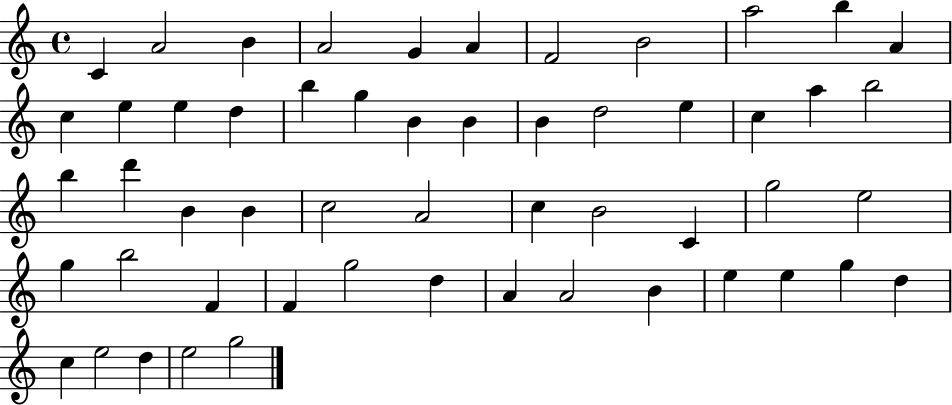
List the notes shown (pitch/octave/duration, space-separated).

C4/q A4/h B4/q A4/h G4/q A4/q F4/h B4/h A5/h B5/q A4/q C5/q E5/q E5/q D5/q B5/q G5/q B4/q B4/q B4/q D5/h E5/q C5/q A5/q B5/h B5/q D6/q B4/q B4/q C5/h A4/h C5/q B4/h C4/q G5/h E5/h G5/q B5/h F4/q F4/q G5/h D5/q A4/q A4/h B4/q E5/q E5/q G5/q D5/q C5/q E5/h D5/q E5/h G5/h